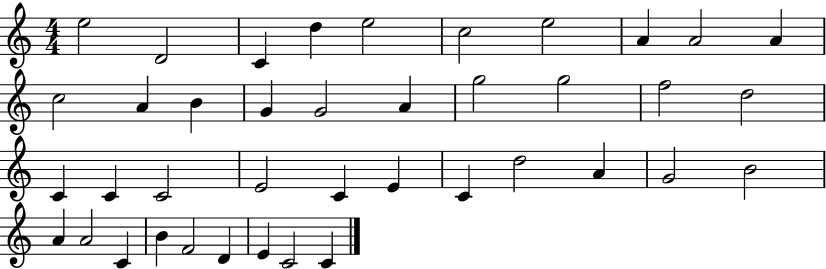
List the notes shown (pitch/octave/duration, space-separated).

E5/h D4/h C4/q D5/q E5/h C5/h E5/h A4/q A4/h A4/q C5/h A4/q B4/q G4/q G4/h A4/q G5/h G5/h F5/h D5/h C4/q C4/q C4/h E4/h C4/q E4/q C4/q D5/h A4/q G4/h B4/h A4/q A4/h C4/q B4/q F4/h D4/q E4/q C4/h C4/q